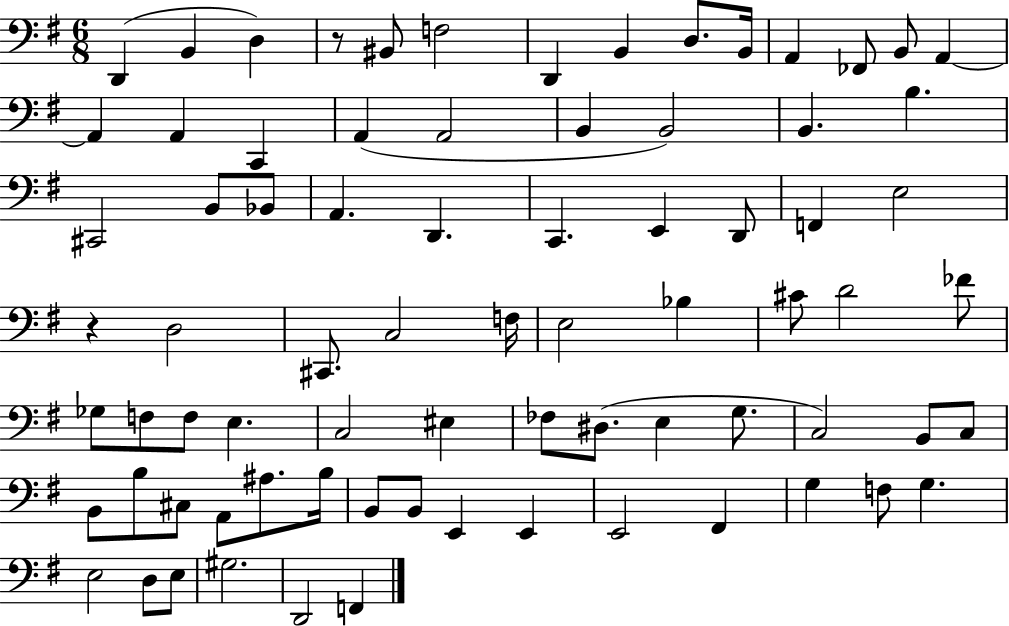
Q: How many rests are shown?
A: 2